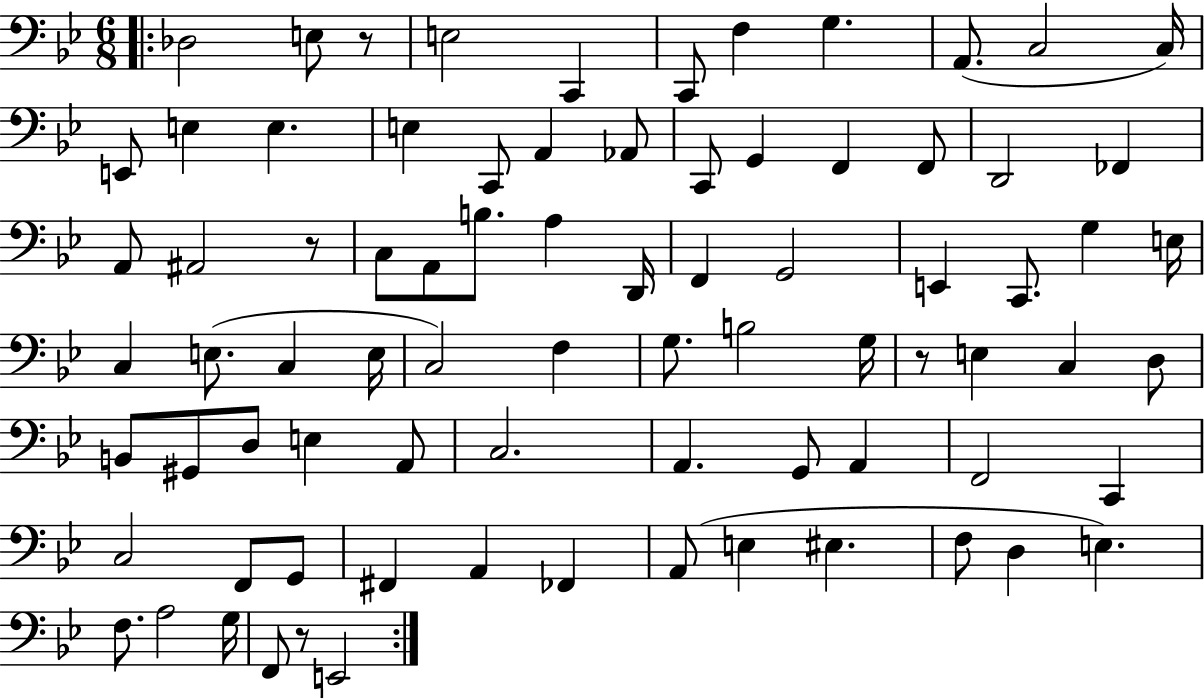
Db3/h E3/e R/e E3/h C2/q C2/e F3/q G3/q. A2/e. C3/h C3/s E2/e E3/q E3/q. E3/q C2/e A2/q Ab2/e C2/e G2/q F2/q F2/e D2/h Fb2/q A2/e A#2/h R/e C3/e A2/e B3/e. A3/q D2/s F2/q G2/h E2/q C2/e. G3/q E3/s C3/q E3/e. C3/q E3/s C3/h F3/q G3/e. B3/h G3/s R/e E3/q C3/q D3/e B2/e G#2/e D3/e E3/q A2/e C3/h. A2/q. G2/e A2/q F2/h C2/q C3/h F2/e G2/e F#2/q A2/q Fb2/q A2/e E3/q E#3/q. F3/e D3/q E3/q. F3/e. A3/h G3/s F2/e R/e E2/h